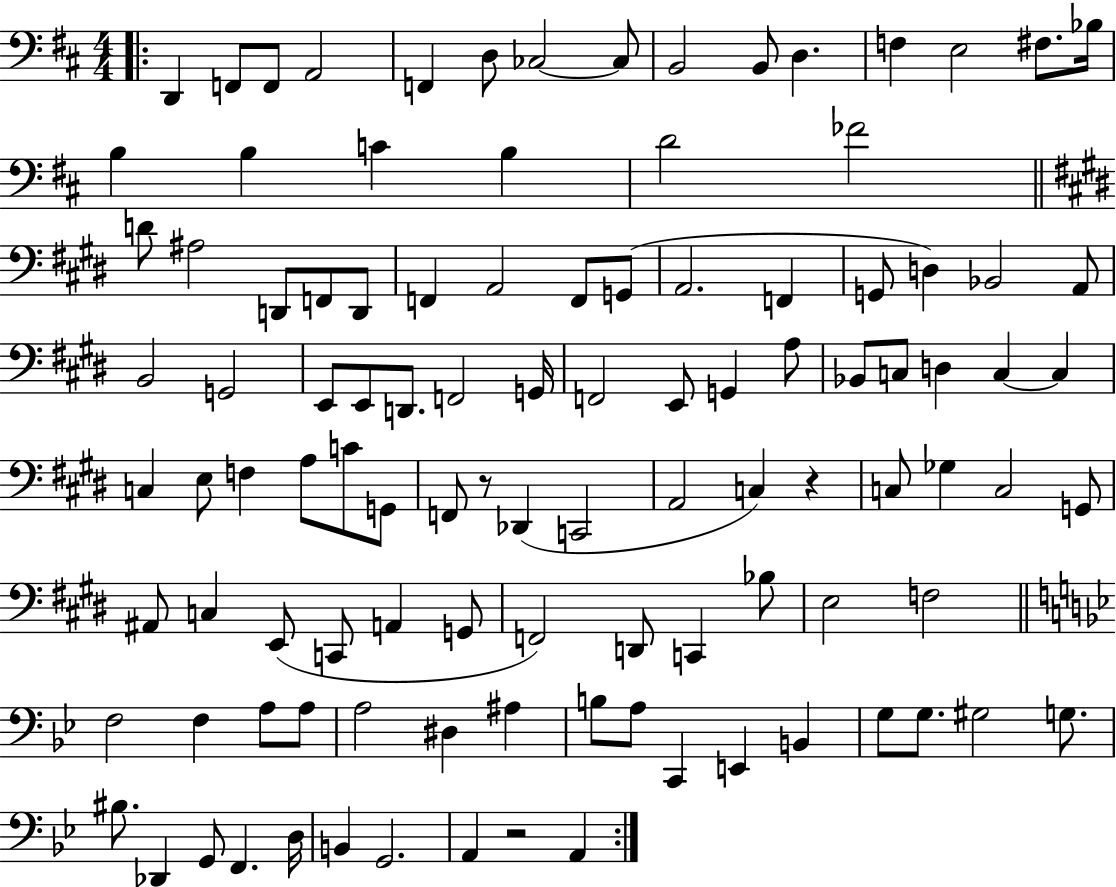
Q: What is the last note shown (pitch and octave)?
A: A2